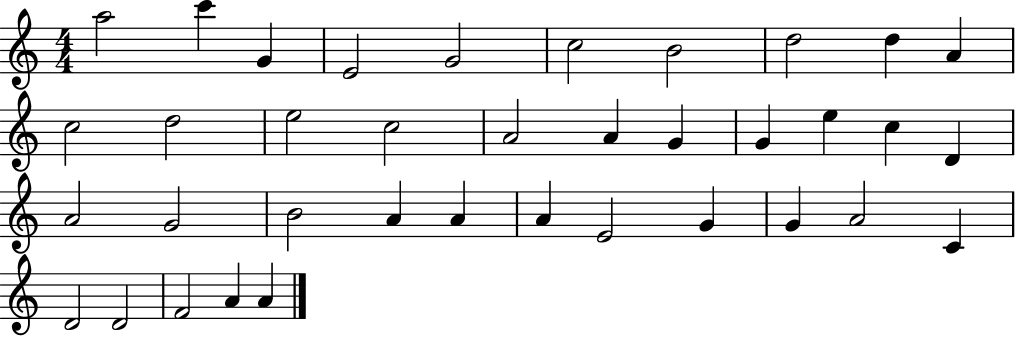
{
  \clef treble
  \numericTimeSignature
  \time 4/4
  \key c \major
  a''2 c'''4 g'4 | e'2 g'2 | c''2 b'2 | d''2 d''4 a'4 | \break c''2 d''2 | e''2 c''2 | a'2 a'4 g'4 | g'4 e''4 c''4 d'4 | \break a'2 g'2 | b'2 a'4 a'4 | a'4 e'2 g'4 | g'4 a'2 c'4 | \break d'2 d'2 | f'2 a'4 a'4 | \bar "|."
}